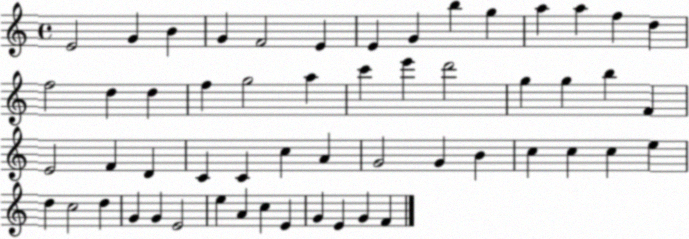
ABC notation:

X:1
T:
M:C
L:1/8
K:C
E4 G2 B2 | G2 F4 E2 | E2 G2 b2 g2 | a2 a2 f2 d2 |
f4 d2 d2 | f2 g4 a2 | c'2 e'2 d'4 | g2 g2 b2 F2 |
E4 F2 D2 | C2 C2 c2 A2 | G4 G2 B2 | c2 c2 c2 e2 |
d2 c4 d2 | G2 G2 E4 | e2 A2 c2 E2 | G2 E2 G2 F2 |]